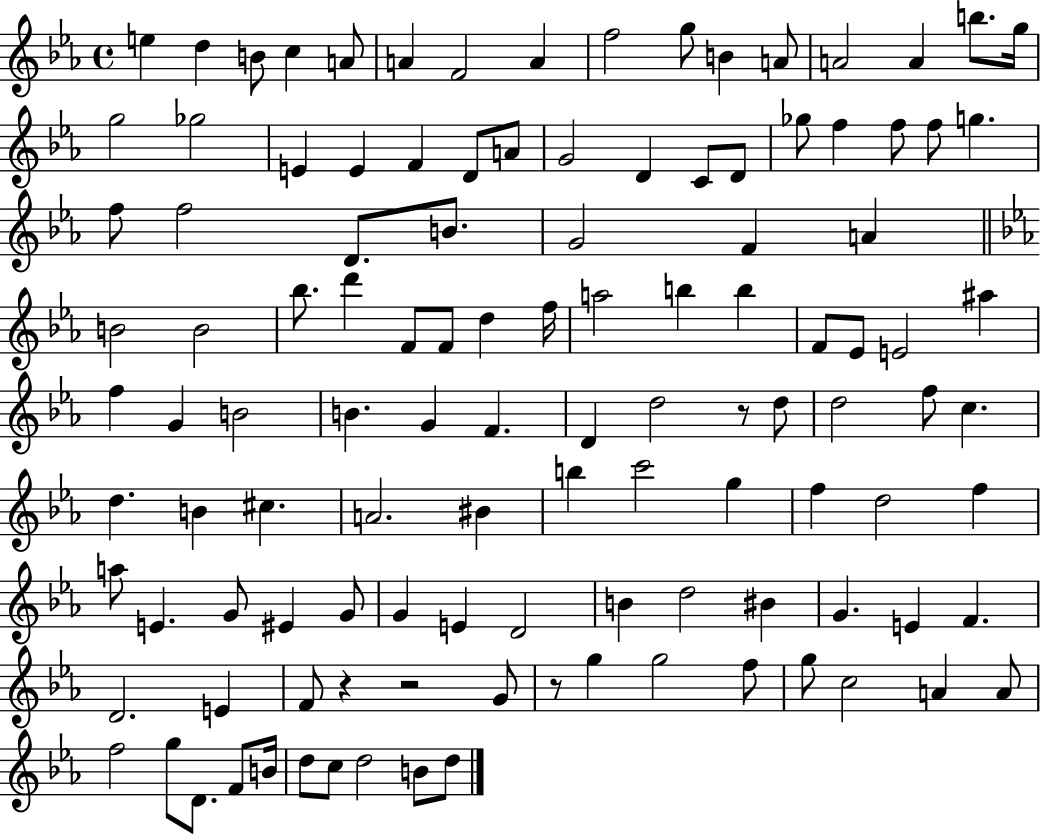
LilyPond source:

{
  \clef treble
  \time 4/4
  \defaultTimeSignature
  \key ees \major
  e''4 d''4 b'8 c''4 a'8 | a'4 f'2 a'4 | f''2 g''8 b'4 a'8 | a'2 a'4 b''8. g''16 | \break g''2 ges''2 | e'4 e'4 f'4 d'8 a'8 | g'2 d'4 c'8 d'8 | ges''8 f''4 f''8 f''8 g''4. | \break f''8 f''2 d'8. b'8. | g'2 f'4 a'4 | \bar "||" \break \key ees \major b'2 b'2 | bes''8. d'''4 f'8 f'8 d''4 f''16 | a''2 b''4 b''4 | f'8 ees'8 e'2 ais''4 | \break f''4 g'4 b'2 | b'4. g'4 f'4. | d'4 d''2 r8 d''8 | d''2 f''8 c''4. | \break d''4. b'4 cis''4. | a'2. bis'4 | b''4 c'''2 g''4 | f''4 d''2 f''4 | \break a''8 e'4. g'8 eis'4 g'8 | g'4 e'4 d'2 | b'4 d''2 bis'4 | g'4. e'4 f'4. | \break d'2. e'4 | f'8 r4 r2 g'8 | r8 g''4 g''2 f''8 | g''8 c''2 a'4 a'8 | \break f''2 g''8 d'8. f'8 b'16 | d''8 c''8 d''2 b'8 d''8 | \bar "|."
}